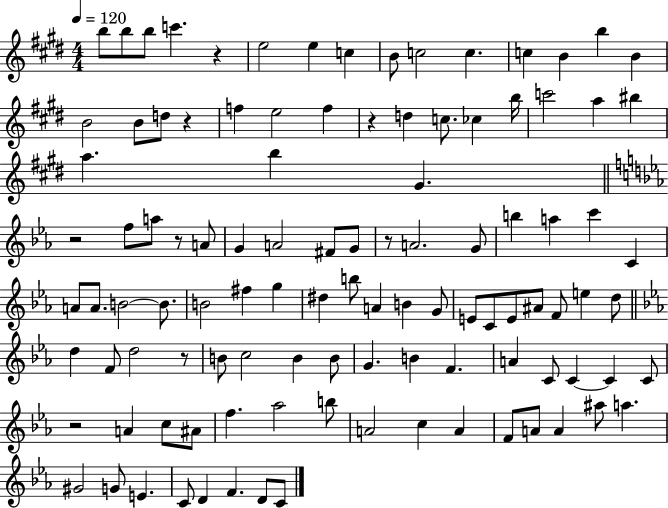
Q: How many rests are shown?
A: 8